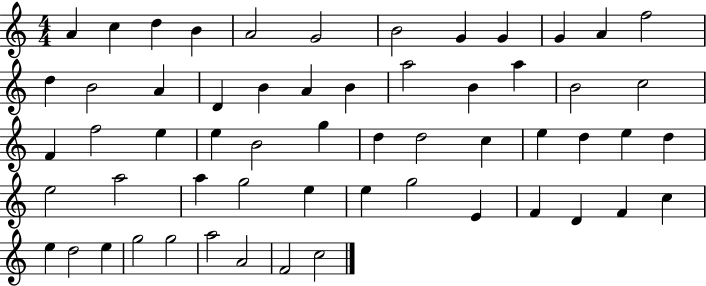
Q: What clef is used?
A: treble